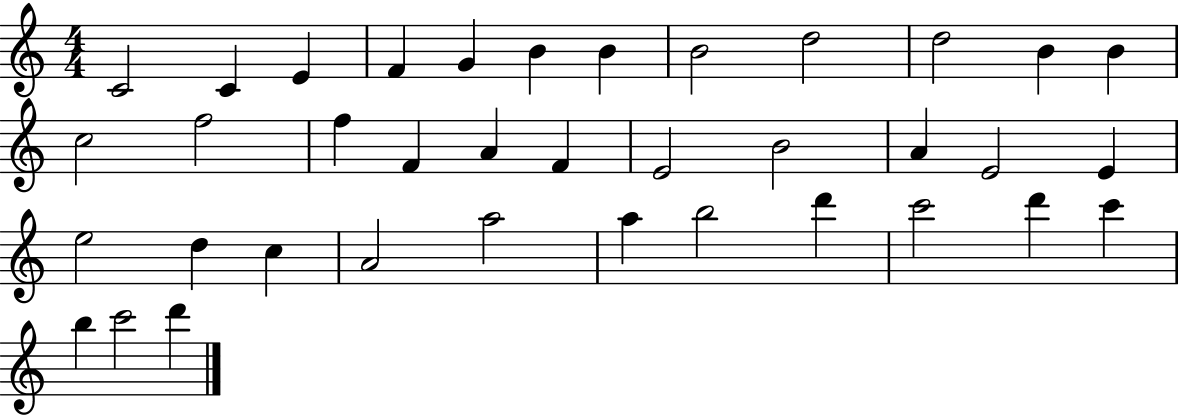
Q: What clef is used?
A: treble